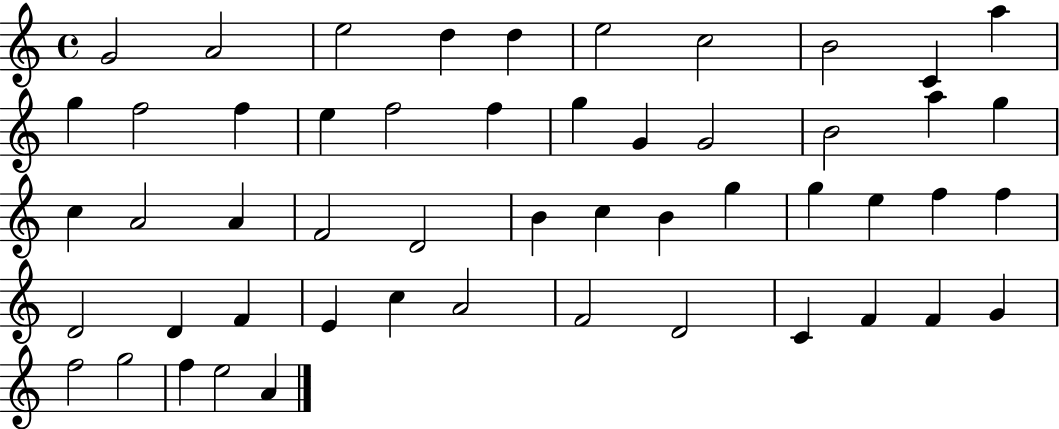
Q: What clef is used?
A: treble